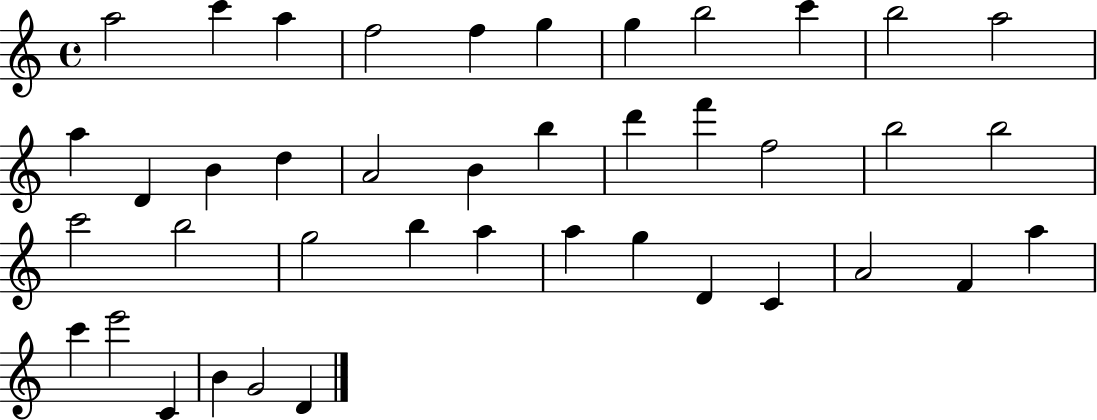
A5/h C6/q A5/q F5/h F5/q G5/q G5/q B5/h C6/q B5/h A5/h A5/q D4/q B4/q D5/q A4/h B4/q B5/q D6/q F6/q F5/h B5/h B5/h C6/h B5/h G5/h B5/q A5/q A5/q G5/q D4/q C4/q A4/h F4/q A5/q C6/q E6/h C4/q B4/q G4/h D4/q